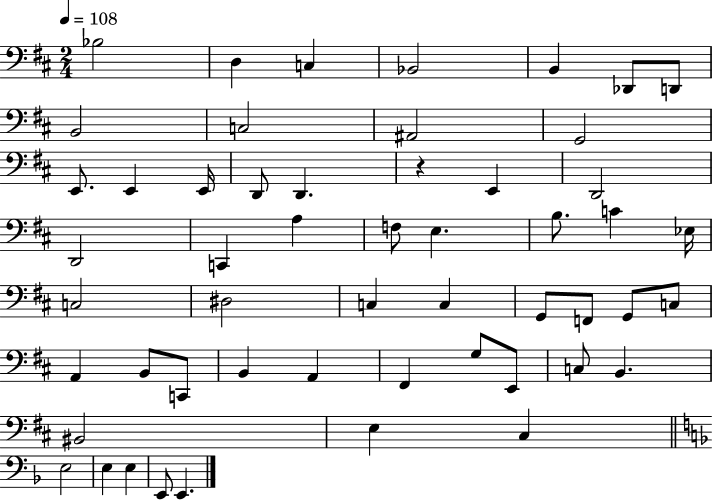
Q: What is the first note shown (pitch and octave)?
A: Bb3